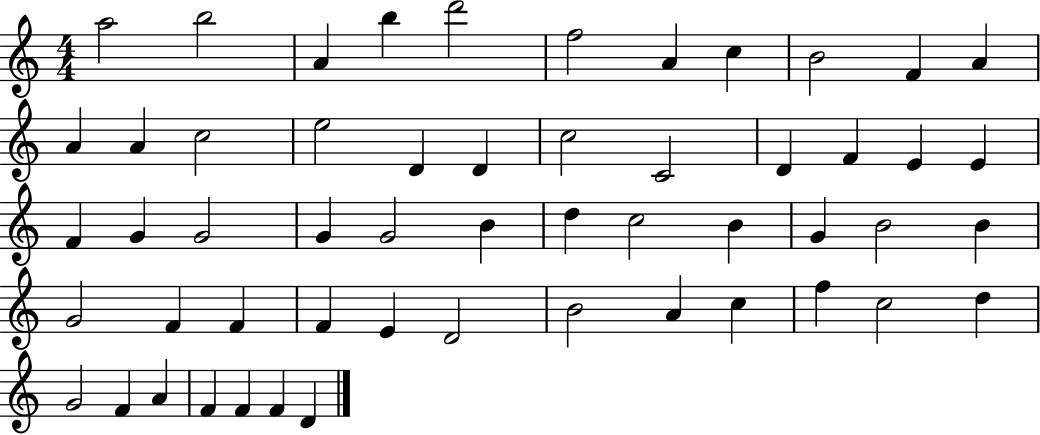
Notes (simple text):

A5/h B5/h A4/q B5/q D6/h F5/h A4/q C5/q B4/h F4/q A4/q A4/q A4/q C5/h E5/h D4/q D4/q C5/h C4/h D4/q F4/q E4/q E4/q F4/q G4/q G4/h G4/q G4/h B4/q D5/q C5/h B4/q G4/q B4/h B4/q G4/h F4/q F4/q F4/q E4/q D4/h B4/h A4/q C5/q F5/q C5/h D5/q G4/h F4/q A4/q F4/q F4/q F4/q D4/q